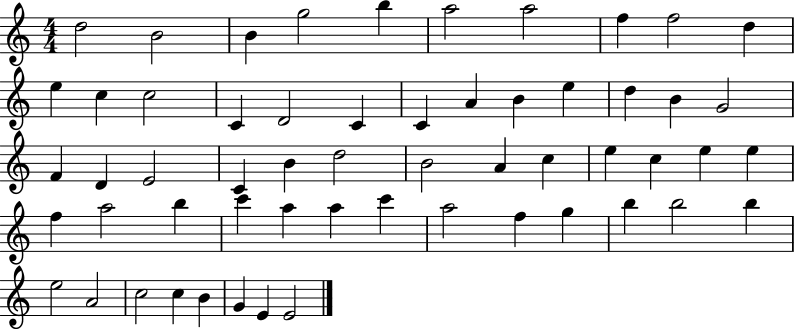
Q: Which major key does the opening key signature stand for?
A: C major